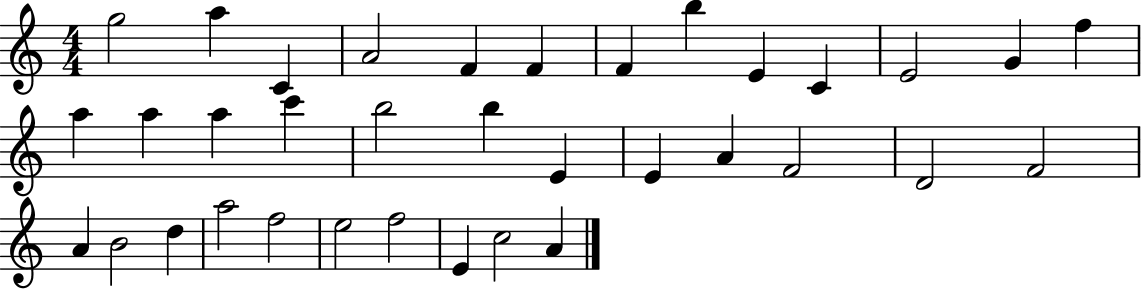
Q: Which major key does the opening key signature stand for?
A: C major